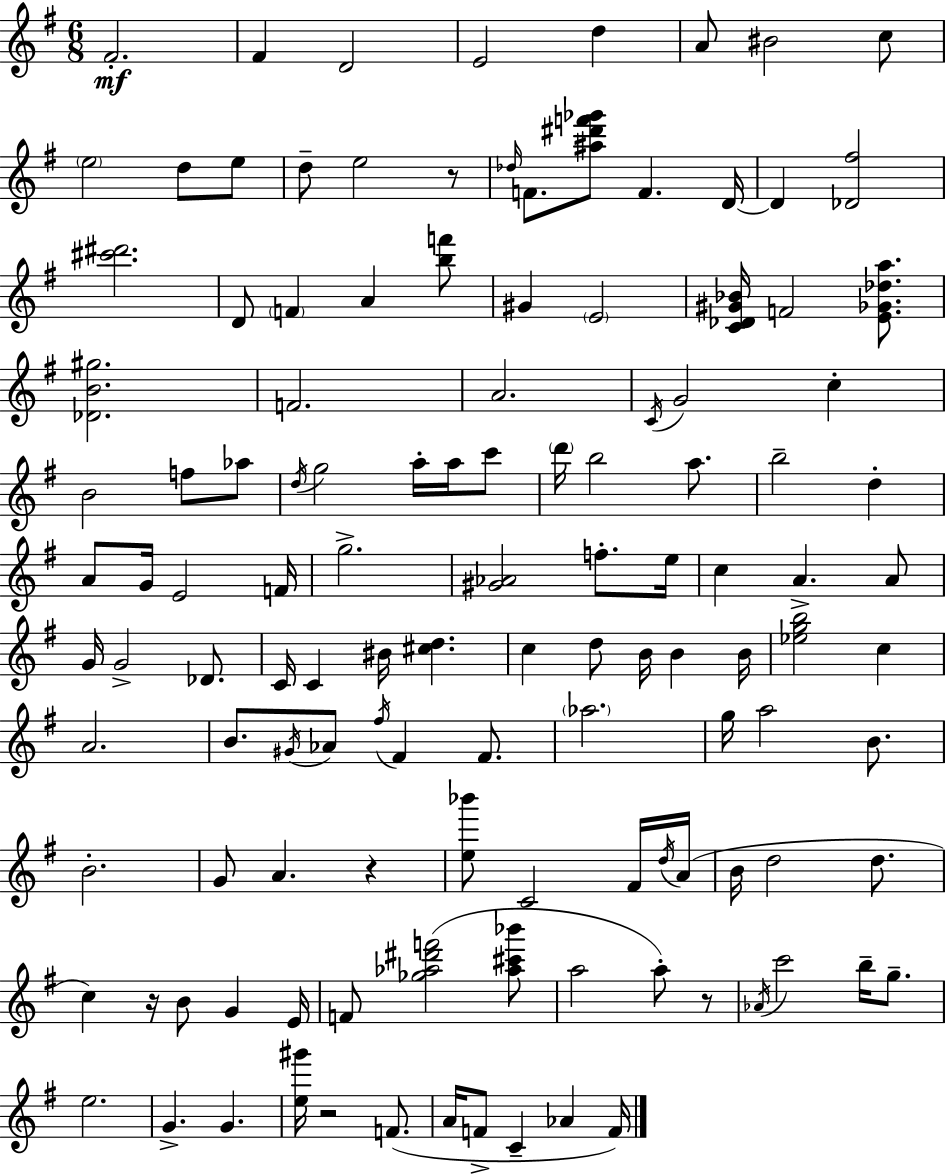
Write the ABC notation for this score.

X:1
T:
M:6/8
L:1/8
K:Em
!mf!.F6 | F2 D4 | E4 d2 | A ^B4 c |
e4 d e | !tenuto!d e4 z | {_d/2} =F3/2 [^a^d'=f'_g'] =F3 =D/2- | D2 [_Df]4 |
[^c'^d']6 | D =F2 A2 [b=f'] | ^G2 E4 | [C_D^G_B]/2 =F4 [E_G_da]3/2 |
[_DB^g]6 | =F6 | A6 | {/C/2} G4 .c2 |
B4 =f _a | {/d/2} g4 .a/2 a/2 c' | d'/2 b4 a3/2 | !tenuto!b4 .d2 |
A G/2 E4 =F/2 | !accent!g6 | [^G_A]4 .=f3/2 e/2 | c2 !accent!A3 A |
G/2 !accent!G4 _D3/2 | C/2 C2 ^B/2 [^cd]3 | c2 d B/2 B2 B/2 | [_egb]4 c2 |
A6 | B3/2 {/^G/2} _A {/f/2} F2 F3/2 | _a6 | g/2 a4 B3/2 |
.B6 | G A3 z2 | [e_b'] C4 F/2 {/d/2} (A/2 | B/2 d4 d3/2 |
c2) z/2 B G2 E/2 | =F ([_g_a^d'=f']4 [_a^c'_b'] | a4 .a) z | {/_A/2} c'4 !tenuto!b/2 !tenuto!g3/2 |
e6 | !accent!G3 G3 | [e^g']/2 z4 (=F3/2 | A/2 !accent!=F !tenuto!C2 _A2 =F/2) |]